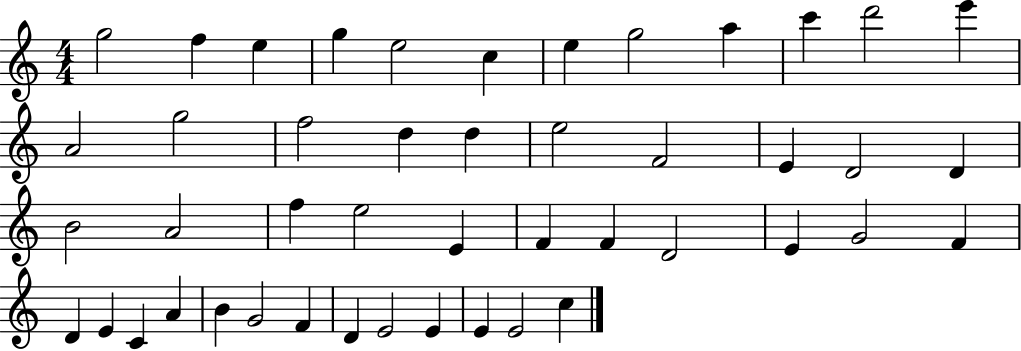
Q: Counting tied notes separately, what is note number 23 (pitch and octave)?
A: B4